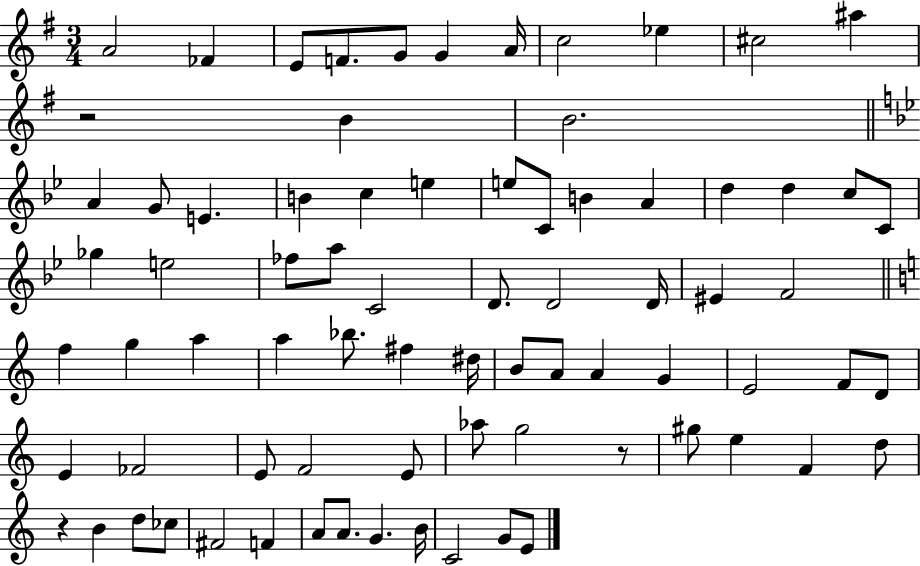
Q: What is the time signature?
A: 3/4